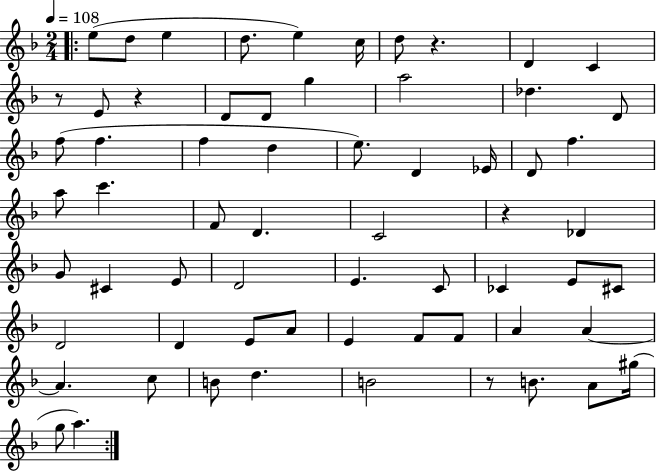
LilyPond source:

{
  \clef treble
  \numericTimeSignature
  \time 2/4
  \key f \major
  \tempo 4 = 108
  \repeat volta 2 { \bar ".|:" e''8( d''8 e''4 | d''8. e''4) c''16 | d''8 r4. | d'4 c'4 | \break r8 e'8 r4 | d'8 d'8 g''4 | a''2 | des''4. d'8 | \break f''8( f''4. | f''4 d''4 | e''8.) d'4 ees'16 | d'8 f''4. | \break a''8 c'''4. | f'8 d'4. | c'2 | r4 des'4 | \break g'8 cis'4 e'8 | d'2 | e'4. c'8 | ces'4 e'8 cis'8 | \break d'2 | d'4 e'8 a'8 | e'4 f'8 f'8 | a'4 a'4~ | \break a'4. c''8 | b'8 d''4. | b'2 | r8 b'8. a'8 gis''16( | \break g''8 a''4.) | }
}